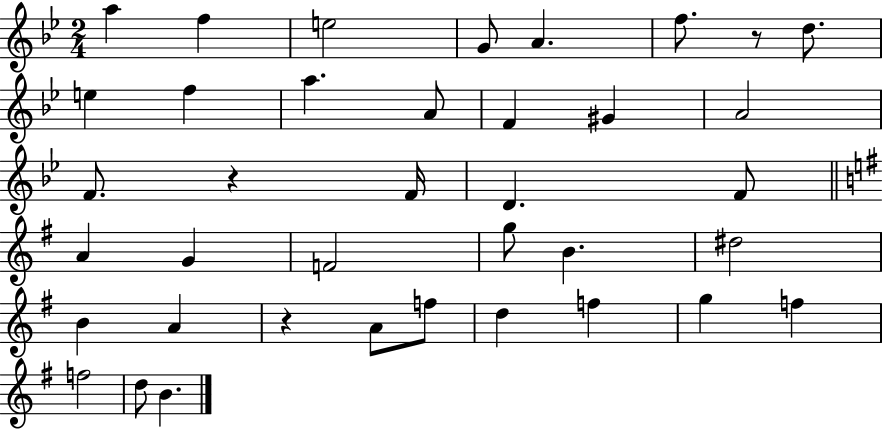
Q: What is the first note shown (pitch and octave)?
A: A5